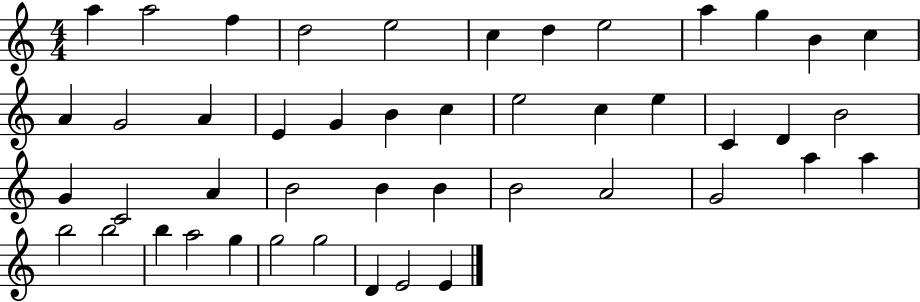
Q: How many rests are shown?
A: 0